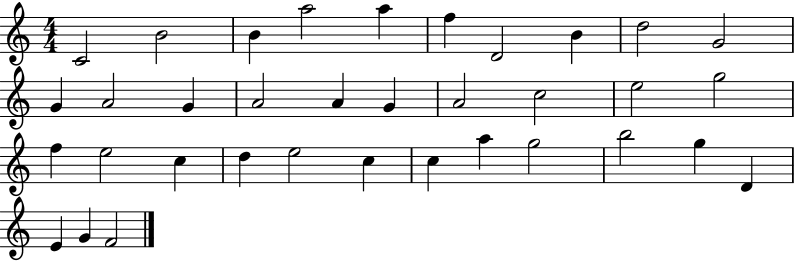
C4/h B4/h B4/q A5/h A5/q F5/q D4/h B4/q D5/h G4/h G4/q A4/h G4/q A4/h A4/q G4/q A4/h C5/h E5/h G5/h F5/q E5/h C5/q D5/q E5/h C5/q C5/q A5/q G5/h B5/h G5/q D4/q E4/q G4/q F4/h